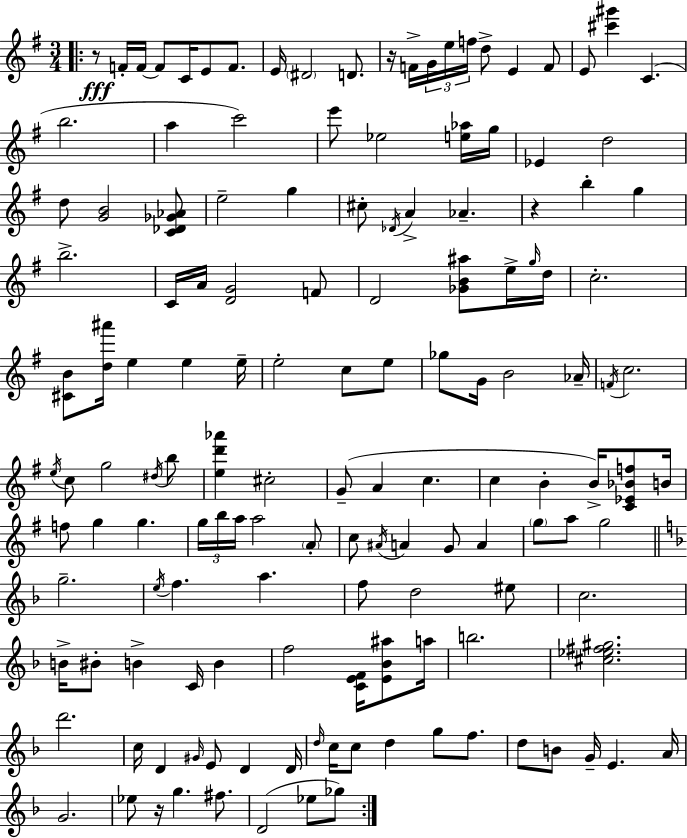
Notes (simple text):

R/e F4/s F4/s F4/e C4/s E4/e F4/e. E4/s D#4/h D4/e. R/s F4/s 3(G4/s E5/s F5/s) D5/e E4/q F4/e E4/e [C#6,G#6]/q C4/q. B5/h. A5/q C6/h E6/e Eb5/h [E5,Ab5]/s G5/s Eb4/q D5/h D5/e [G4,B4]/h [C4,Db4,Gb4,Ab4]/e E5/h G5/q C#5/e {Db4/s} A4/q Ab4/q. R/q B5/q G5/q B5/h. C4/s A4/s [D4,G4]/h F4/e D4/h [Gb4,B4,A#5]/e E5/s {G5/s} D5/s C5/h. [C#4,B4]/e [D5,A#6]/s E5/q E5/q E5/s E5/h C5/e E5/e Gb5/e G4/s B4/h Ab4/s {F4/s} C5/h. {E5/s} C5/e G5/h {D#5/s} B5/e [E5,D6,Ab6]/q C#5/h G4/e A4/q C5/q. C5/q B4/q B4/s [C4,Eb4,Bb4,F5]/e B4/s F5/e G5/q G5/q. 3(G5/s B5/s A5/s) A5/h A4/e C5/e {A#4/s} A4/q G4/e A4/q G5/e A5/e G5/h G5/h. {E5/s} F5/q. A5/q. F5/e D5/h E#5/e C5/h. B4/s B#4/e B4/q C4/s B4/q F5/h [C4,E4,F4]/s [E4,Bb4,A#5]/e A5/s B5/h. [C#5,Eb5,F#5,G#5]/h. D6/h. C5/s D4/q {G#4/s} E4/e D4/q D4/s {D5/s} C5/s C5/e D5/q G5/e F5/e. D5/e B4/e G4/s E4/q. A4/s G4/h. Eb5/e R/s G5/q. F#5/e. D4/h Eb5/e Gb5/e